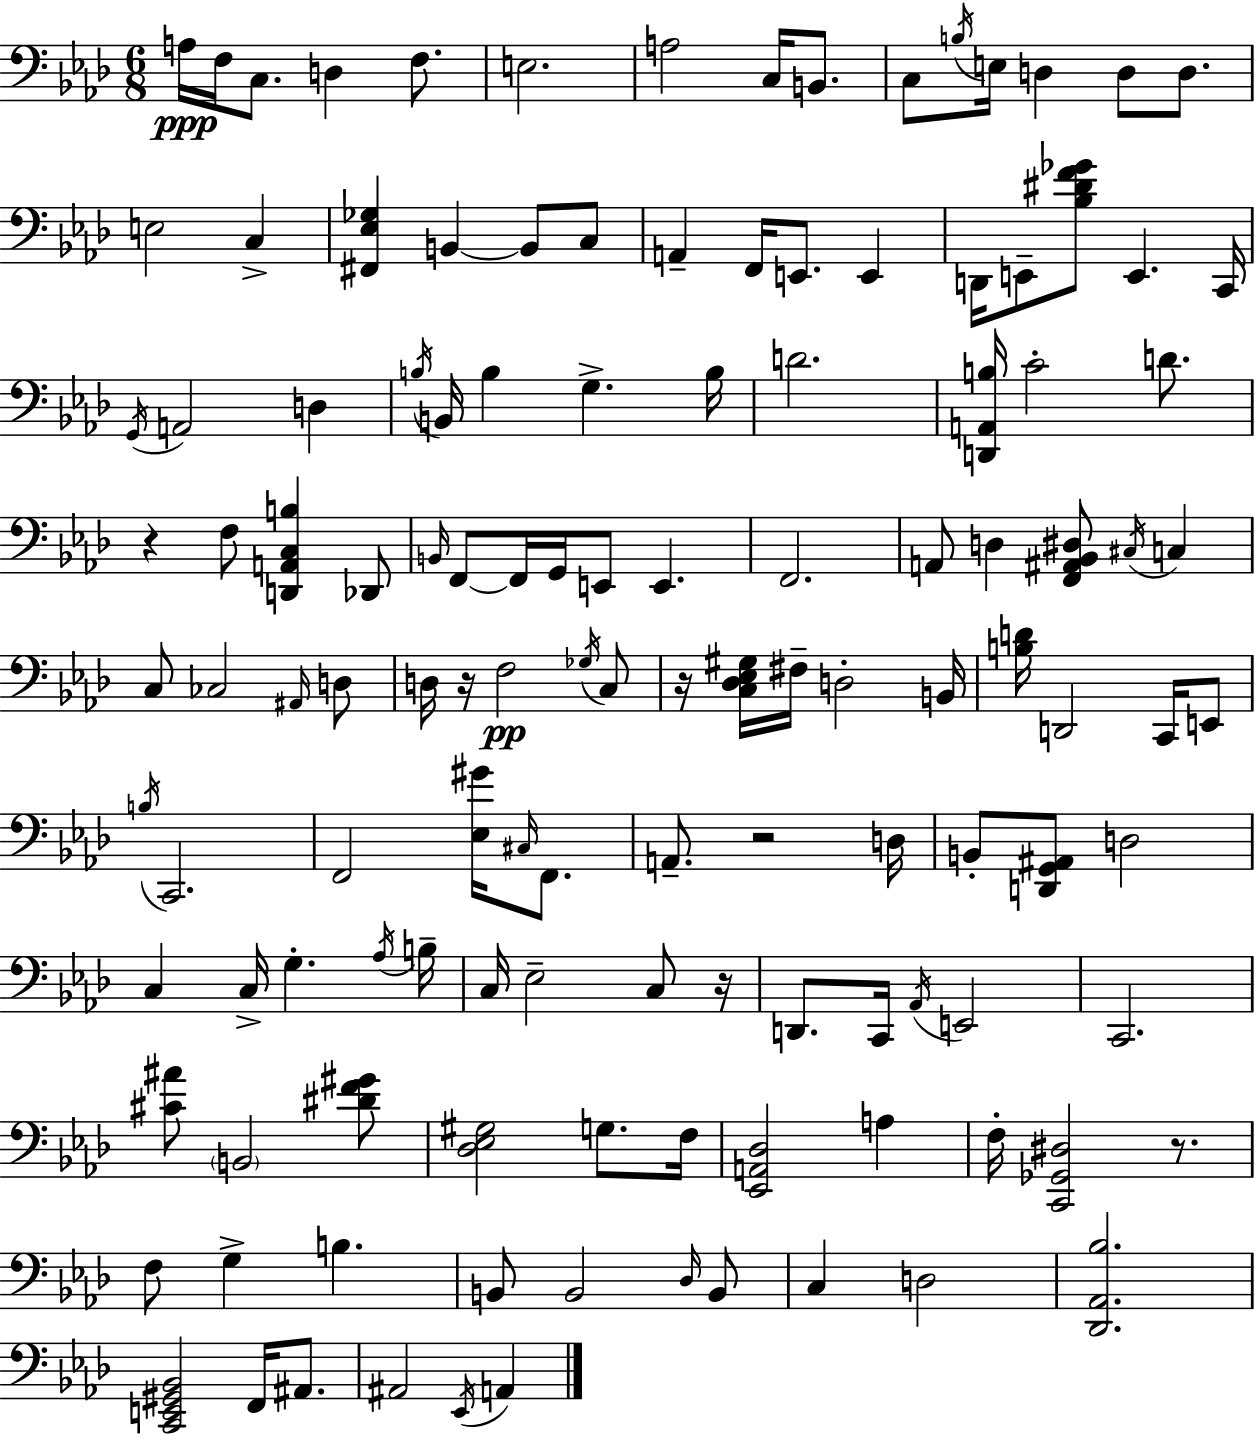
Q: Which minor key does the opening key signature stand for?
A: F minor